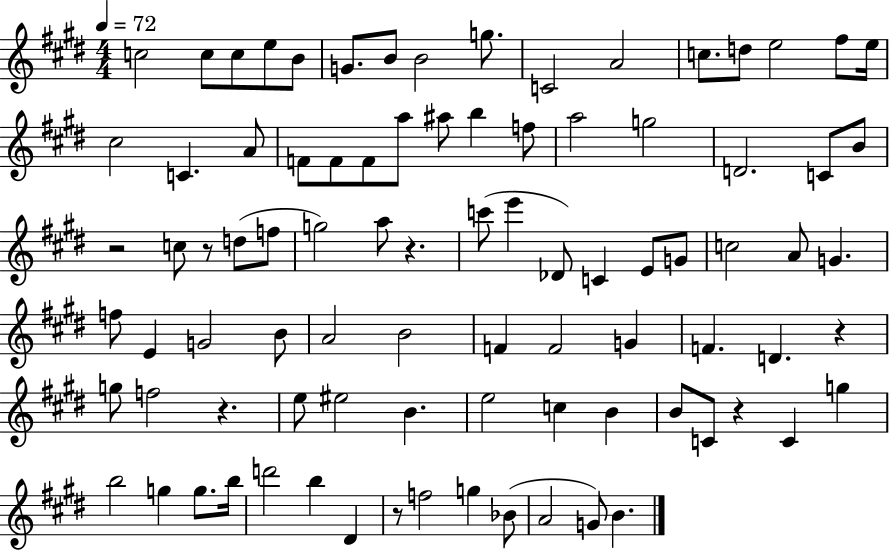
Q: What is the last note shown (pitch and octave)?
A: B4